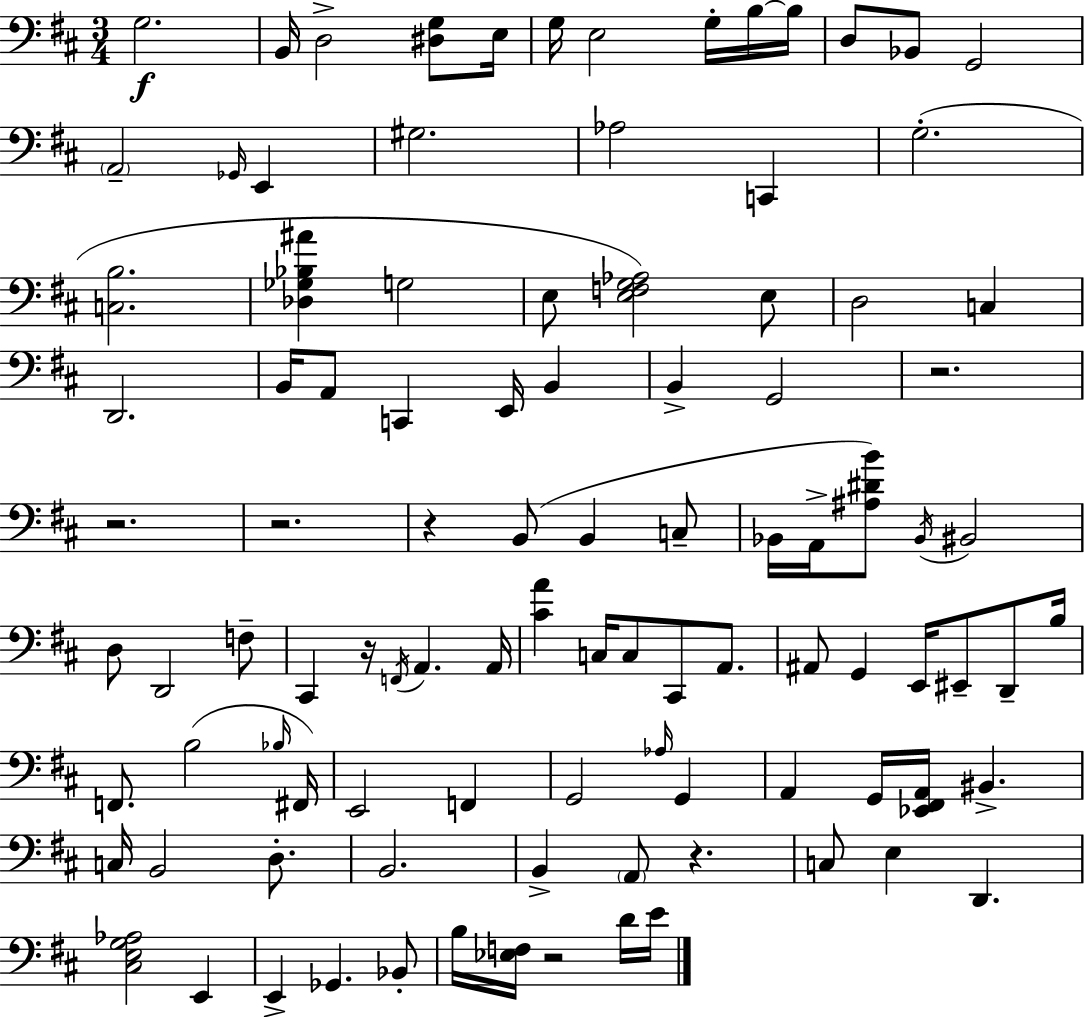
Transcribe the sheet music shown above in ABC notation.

X:1
T:
M:3/4
L:1/8
K:D clef=bass
!f!G,6 | B,,/2 !accent!D,4 [^D,G,] E,/2 | G,/2 E,4 .G,/2 B,/2- B,/2 | D, _B,, G,,4 |
!tenuto!A,,4 {_G,,/2} E,,2 | ^G,6 | _A,4 =C,,2 | (.G,6 |
[=C,B,]6 | [_D,_G,_B,^A]2 =G,4 | E, [E,=F,G,_A,]4) E, | D,4 =C,2 |
D,,6 | B,,/2 A,, =C,,2 E,,/2 B,,2 | !accent!B,,2 G,,4 | z6 |
z6 | z6 | z2 (B,, B,,2 !tenuto!=C, | _B,,/2 !accent!A,,/2 [^A,^D=B]) {/_B,,/2} ^B,,4 |
D, D,,4 !tenuto!=F, | C,,2 z/2 {/=F,,/2} A,,3 A,,/2 | [CA]2 =C,/2 =C, ^C,, A,,3/2 | ^A,, G,,2 E,,/2 !tenuto!^E,, !tenuto!D,, B,/2 |
=F,,3/2 (B,4 {_B,/2} ^F,,/2) | E,,4 =F,,2 | G,,4 {_A,/2} G,,2 | A,,2 G,,/2 [_E,,F,,A,,]/2 !accent!^B,,3 |
=C,/2 B,,4 .D,3/2 | B,,6 | !accent!B,,2 A,, z3 | =C, E,2 D,,3 |
[C,E,G,_A,]4 E,,2 | !accent!E,,2 _G,,3 ._B,, | B,/2 [_E,=F,]/2 z4 D/2 =E/2 |]